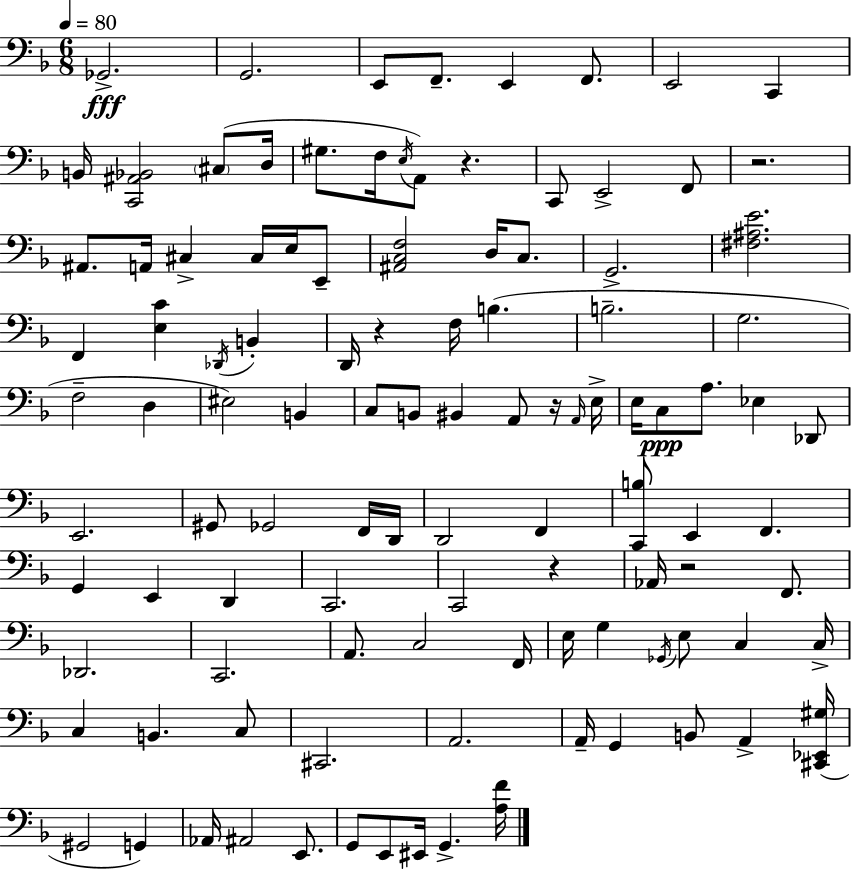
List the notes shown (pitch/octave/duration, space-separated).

Gb2/h. G2/h. E2/e F2/e. E2/q F2/e. E2/h C2/q B2/s [C2,A#2,Bb2]/h C#3/e D3/s G#3/e. F3/s {E3/s} A2/e R/q. C2/e E2/h F2/e R/h. A#2/e. A2/s C#3/q C#3/s E3/s E2/e [A#2,C3,F3]/h D3/s C3/e. G2/h. [F#3,A#3,E4]/h. F2/q [E3,C4]/q {Db2/s} B2/q D2/s R/q F3/s B3/q. B3/h. G3/h. F3/h D3/q E#3/h B2/q C3/e B2/e B#2/q A2/e R/s {A2/s} E3/s E3/s C3/e A3/e. Eb3/q Db2/e E2/h. G#2/e Gb2/h F2/s D2/s D2/h F2/q [C2,B3]/e E2/q F2/q. G2/q E2/q D2/q C2/h. C2/h R/q Ab2/s R/h F2/e. Db2/h. C2/h. A2/e. C3/h F2/s E3/s G3/q {Gb2/s} E3/e C3/q C3/s C3/q B2/q. C3/e C#2/h. A2/h. A2/s G2/q B2/e A2/q [C#2,Eb2,G#3]/s G#2/h G2/q Ab2/s A#2/h E2/e. G2/e E2/e E#2/s G2/q. [A3,F4]/s